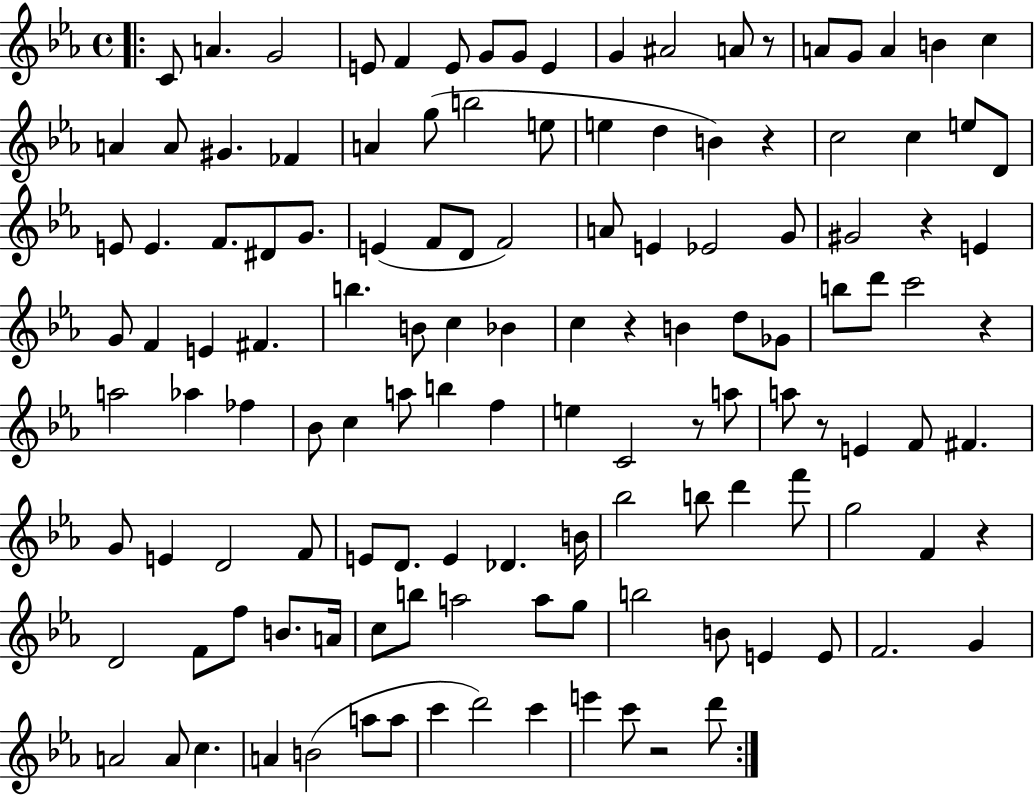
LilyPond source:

{
  \clef treble
  \time 4/4
  \defaultTimeSignature
  \key ees \major
  \repeat volta 2 { \bar ".|:" c'8 a'4. g'2 | e'8 f'4 e'8 g'8 g'8 e'4 | g'4 ais'2 a'8 r8 | a'8 g'8 a'4 b'4 c''4 | \break a'4 a'8 gis'4. fes'4 | a'4 g''8( b''2 e''8 | e''4 d''4 b'4) r4 | c''2 c''4 e''8 d'8 | \break e'8 e'4. f'8. dis'8 g'8. | e'4( f'8 d'8 f'2) | a'8 e'4 ees'2 g'8 | gis'2 r4 e'4 | \break g'8 f'4 e'4 fis'4. | b''4. b'8 c''4 bes'4 | c''4 r4 b'4 d''8 ges'8 | b''8 d'''8 c'''2 r4 | \break a''2 aes''4 fes''4 | bes'8 c''4 a''8 b''4 f''4 | e''4 c'2 r8 a''8 | a''8 r8 e'4 f'8 fis'4. | \break g'8 e'4 d'2 f'8 | e'8 d'8. e'4 des'4. b'16 | bes''2 b''8 d'''4 f'''8 | g''2 f'4 r4 | \break d'2 f'8 f''8 b'8. a'16 | c''8 b''8 a''2 a''8 g''8 | b''2 b'8 e'4 e'8 | f'2. g'4 | \break a'2 a'8 c''4. | a'4 b'2( a''8 a''8 | c'''4 d'''2) c'''4 | e'''4 c'''8 r2 d'''8 | \break }
}